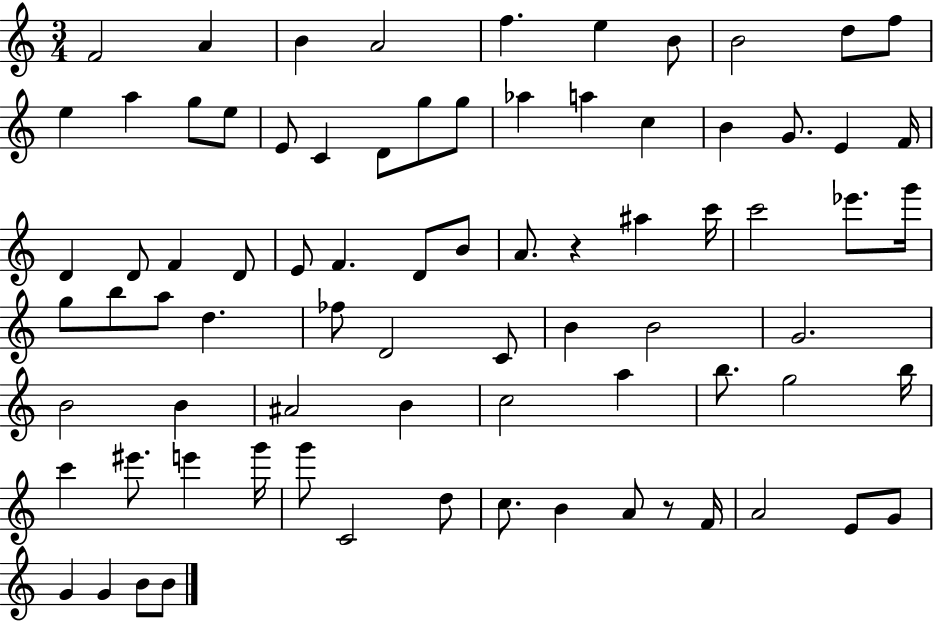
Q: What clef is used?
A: treble